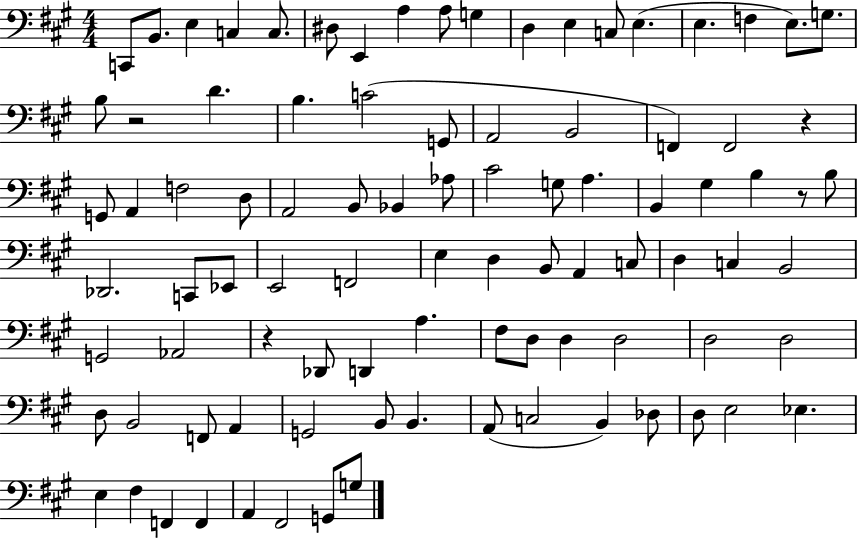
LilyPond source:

{
  \clef bass
  \numericTimeSignature
  \time 4/4
  \key a \major
  c,8 b,8. e4 c4 c8. | dis8 e,4 a4 a8 g4 | d4 e4 c8 e4.( | e4. f4 e8.) g8. | \break b8 r2 d'4. | b4. c'2( g,8 | a,2 b,2 | f,4) f,2 r4 | \break g,8 a,4 f2 d8 | a,2 b,8 bes,4 aes8 | cis'2 g8 a4. | b,4 gis4 b4 r8 b8 | \break des,2. c,8 ees,8 | e,2 f,2 | e4 d4 b,8 a,4 c8 | d4 c4 b,2 | \break g,2 aes,2 | r4 des,8 d,4 a4. | fis8 d8 d4 d2 | d2 d2 | \break d8 b,2 f,8 a,4 | g,2 b,8 b,4. | a,8( c2 b,4) des8 | d8 e2 ees4. | \break e4 fis4 f,4 f,4 | a,4 fis,2 g,8 g8 | \bar "|."
}